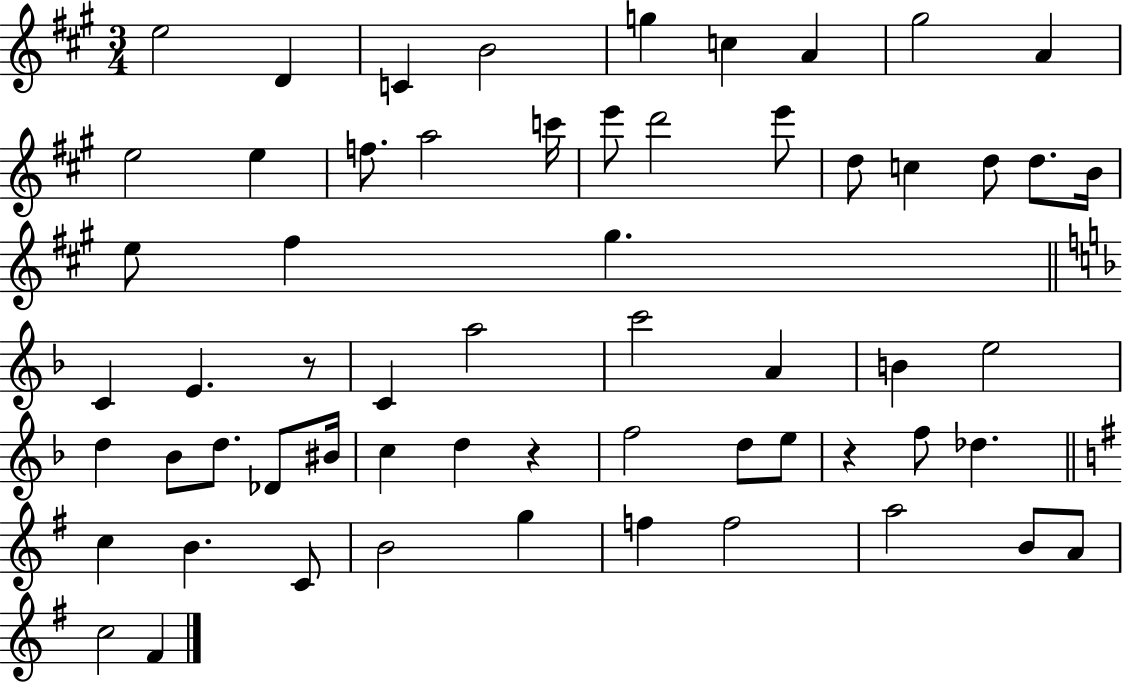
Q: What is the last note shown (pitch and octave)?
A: F#4